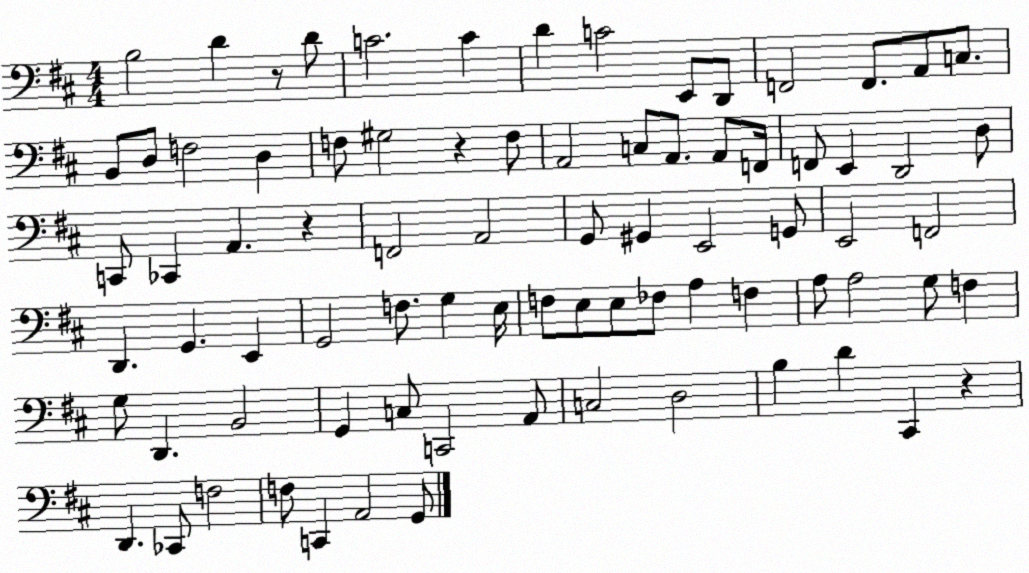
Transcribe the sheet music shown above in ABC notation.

X:1
T:
M:4/4
L:1/8
K:D clef=bass
B,4 D2 z D | =C6 =C2 | D2 =C4 E,, D,, | =F,,4 =F,,3/2 A,, =C,3/2 |
B,, D, =F,4 D,2 | =F, ^G,4 z2 =F, | A,,4 =C, A,,3/2 A,, =F,,/2 | =F,, E,,2 D,,4 D, |
=C,, _C,,2 A,,3 z2 | =F,,4 A,,4 | G,, ^G,,2 E,,4 =G,, | E,,4 =F,,4 |
D,,3 G,,3 E,,2 | G,,4 =F,3/2 G,2 E,/2 | =F, E, E, _F, A,2 =F,2 | A, A,4 G, =F,2 |
G, D,,3 B,,4 | G,,2 =C, =C,,4 A,, | =C,4 D,4 | B,2 D2 C,,2 z2 |
D,,3 _C,, =F,4 | =F, =C,,2 A,,4 G,, |]